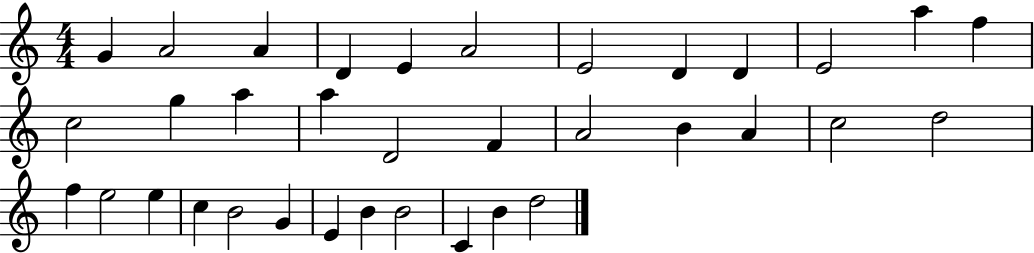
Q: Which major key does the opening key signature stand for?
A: C major